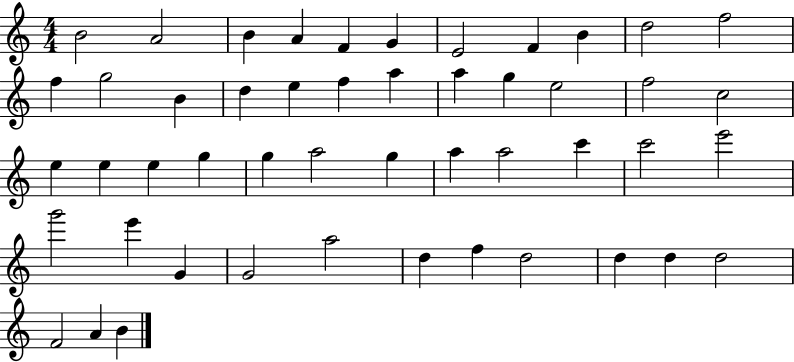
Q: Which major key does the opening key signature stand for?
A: C major